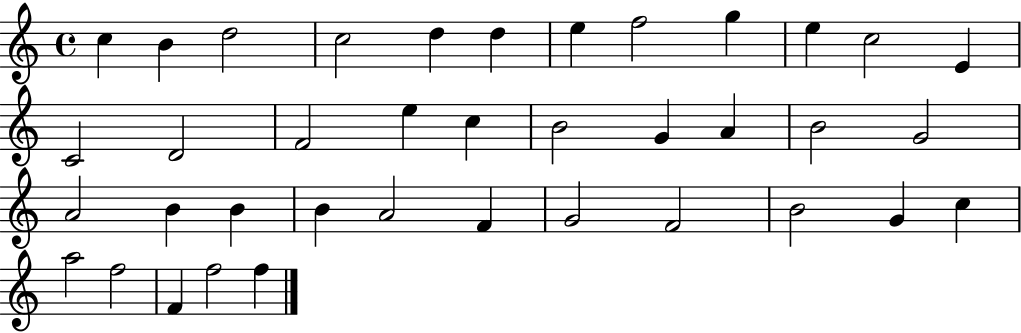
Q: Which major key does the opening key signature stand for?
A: C major